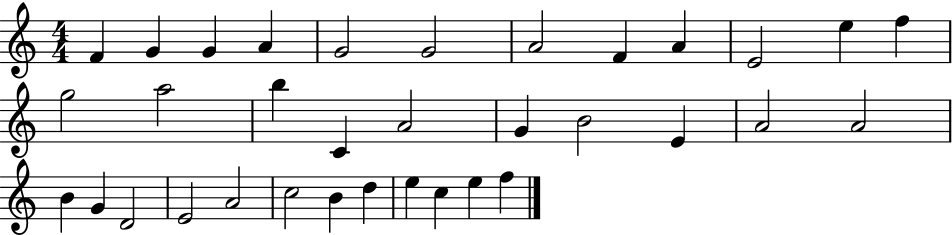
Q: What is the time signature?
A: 4/4